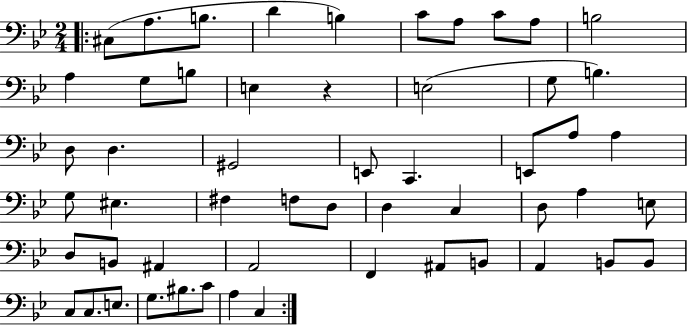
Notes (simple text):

C#3/e A3/e. B3/e. D4/q B3/q C4/e A3/e C4/e A3/e B3/h A3/q G3/e B3/e E3/q R/q E3/h G3/e B3/q. D3/e D3/q. G#2/h E2/e C2/q. E2/e A3/e A3/q G3/e E#3/q. F#3/q F3/e D3/e D3/q C3/q D3/e A3/q E3/e D3/e B2/e A#2/q A2/h F2/q A#2/e B2/e A2/q B2/e B2/e C3/e C3/e. E3/e. G3/e. B#3/e. C4/e A3/q C3/q